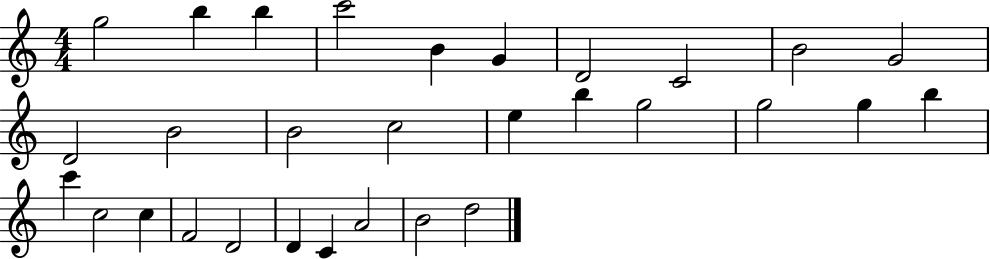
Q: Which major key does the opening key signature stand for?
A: C major